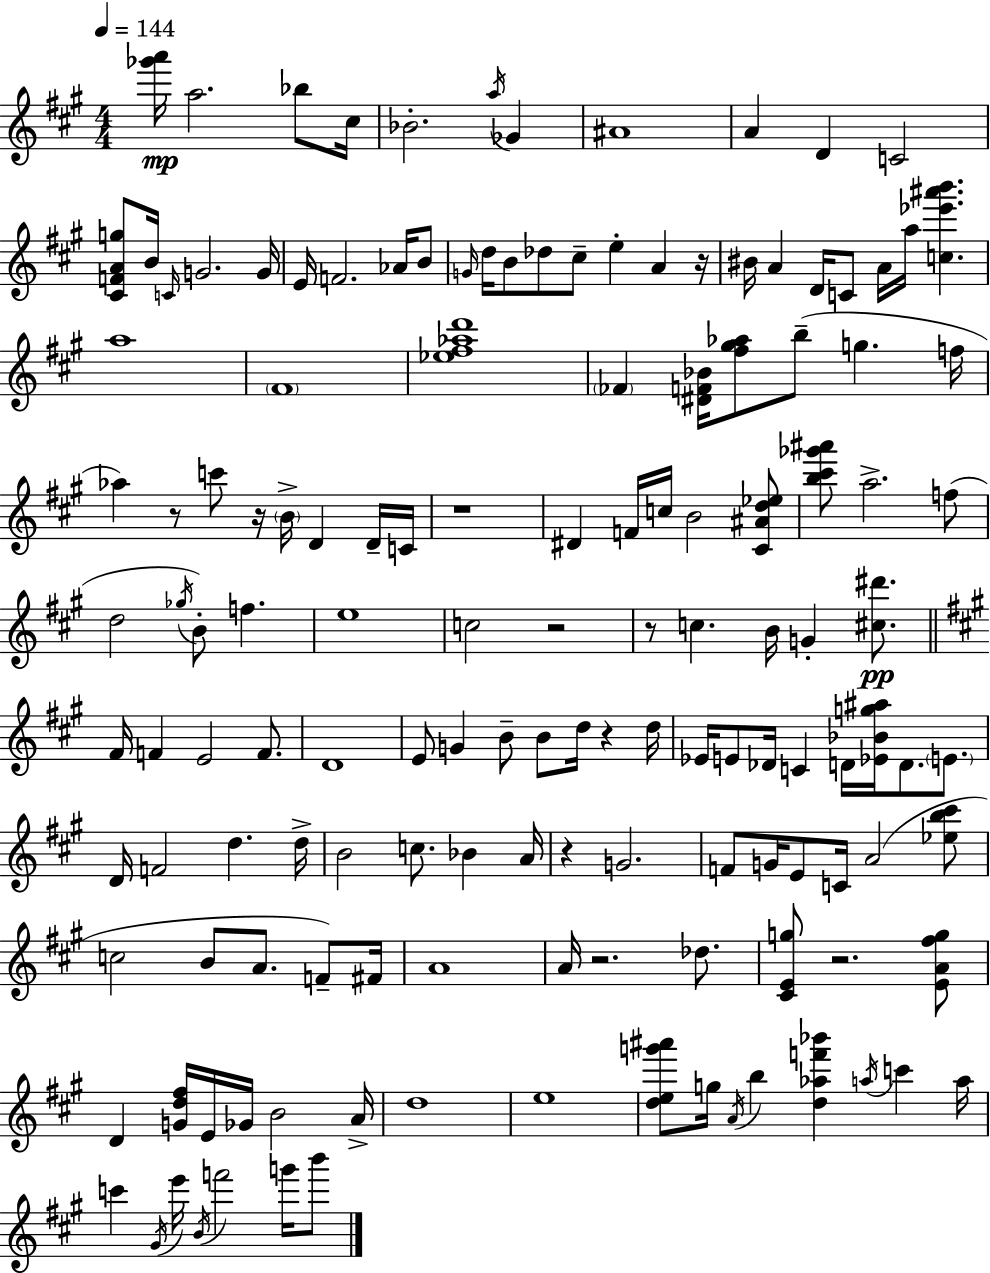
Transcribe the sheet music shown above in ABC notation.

X:1
T:
M:4/4
L:1/8
Q:1/4=144
K:A
!mp![_g'a']/2 a6 _b c/2 | ._B6 {/a/2} _G2 | ^A8 | A2 D2 =C4 |
[C=FA=g] B/2 {=C/2} =G6 =G/2 | E/2 =F6 _A/2 B | {=G/2} d/2 B _d !tenuto!c .e2 A2 z/2 | ^B/2 A2 D/2 =C A/2 a/2 [=c_e'^a'=b']3 |
a8 | F8 | [_ef_ad']8 | _F2 [^D=F_B]/2 [^fg_a] (!tenuto!=b =g3 =f/2 |
_a2) z =c' z/2 !accent!B/2 D2 !tenuto!D/2 =C/2 | z8 | ^D2 =F/2 =c/2 B4 [^C^A=d_e] | [bc'_g'^a'] !accent!=a6 (=f |
d4 {/_g/2} .B) =f3 | e8 | =c4 z4 | z =c3 B/2 .=G2 !pp![^c^d']3/2 ||
K:A
F/2 =F2 E4 =F3/2 | D8 | E =G2 !tenuto!B B d/2 z2 d/2 | _E/2 =E _D/2 =C2 =D/2 [_E_B=g^a]/2 =D3/2 =E3/2 |
D/2 =F4 d3 !accent!d/2 | B4 =c3/2 _B2 A/2 | z2 =G6 | =F =G/2 E =C/2 (A4 [_eb^c'] |
=c4 B A3/2 !tenuto!=F) ^F/2 | A8 | A/2 z6 _d3/2 | [CE=g] z6 [EAf=g] |
D2 [=Gdf]/2 E/2 _G/2 B4 !accent!A/2 | d8 | e8 | [de=g'^a'] =g/2 {/=A/2} b2 [d_a=f'_b']2 {/=a/2} =c'2 =a/2 |
=c'2 {/G/2} e'/2 {/B/2} =f'4 =g'/2 b' |]